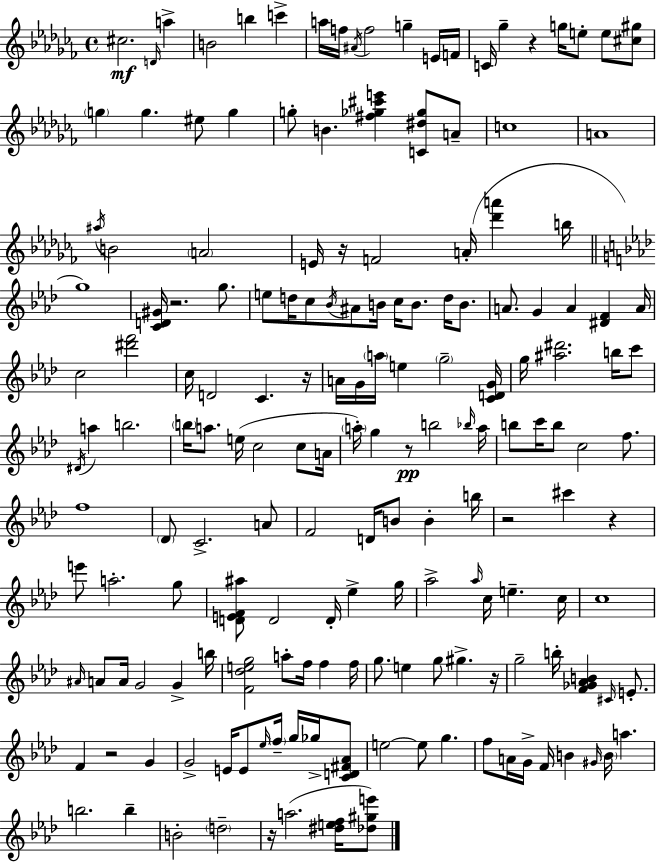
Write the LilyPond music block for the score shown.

{
  \clef treble
  \time 4/4
  \defaultTimeSignature
  \key aes \minor
  cis''2.\mf \grace { d'16 } a''4-> | b'2 b''4 c'''4-> | a''16 f''16 \acciaccatura { ais'16 } f''2 g''4-- e'16 f'16 | c'16 ges''4-- r4 g''16 e''8-. e''8 <cis'' gis''>8 | \break \parenthesize g''4 g''4. eis''8 g''4 | g''8-. b'4. <fis'' ges'' cis''' e'''>4 <c' dis'' ges''>8 a'8-- | c''1 | a'1 | \break \acciaccatura { ais''16 } b'2 \parenthesize a'2 | e'16 r16 f'2 a'16-.( <des''' a'''>4 b''16 | \bar "||" \break \key f \minor g''1) | <c' d' gis'>16 r2. g''8. | e''8 d''16 c''8 \acciaccatura { bes'16 } ais'8 b'16 c''16 b'8. d''16 b'8. | a'8. g'4 a'4 <dis' f'>4 a'16 | \break c''2 <dis''' f'''>2 | c''16 d'2 c'4. r16 | a'16 g'16 \parenthesize a''16 e''4 \parenthesize g''2-- <c' d' g'>16 | g''16 <ais'' dis'''>2. b''16 c'''8 | \break \acciaccatura { dis'16 } a''4 b''2. | \parenthesize b''16 a''8. e''16( c''2 c''8 a'16 | \parenthesize a''16-.) g''4 r8\pp b''2 \grace { bes''16 } a''16 | b''8 c'''16 b''8 c''2 f''8. | \break f''1 | \parenthesize des'8 c'2.-> a'8 | f'2 d'16 b'8 b'4-. b''16 | r2 cis'''4 r4 | \break e'''8 a''2.-. g''8 | <d' e' f' ais''>8 d'2 d'16-. ees''4-> g''16 | aes''2-> \grace { aes''16 } c''16 e''4.-- c''16 | c''1 | \break \grace { ais'16 } a'8 a'16 g'2 g'4-> b''16 | <f' des'' e'' g''>2 a''8-. f''16 f''4 f''16 | g''8. e''4 g''8 gis''4.-> r16 | g''2-- b''16-. <f' ges' aes' b'>4 \grace { cis'16 } e'8.-. | \break f'4 r2 g'4 | g'2-> e'16 e'8 \grace { ees''16 } \parenthesize f''16-- g''16 ges''16-> <c' d' fis' aes'>8 | e''2~ e''8 g''4. | f''8 a'16 g'16-> f'16 b'4 \grace { gis'16 } \parenthesize b'16 a''4. | \break b''2. b''4-- | b'2-. \parenthesize d''2-- | r16 a''2.( <dis'' e'' f''>16 <des'' gis'' e'''>8) | \bar "|."
}